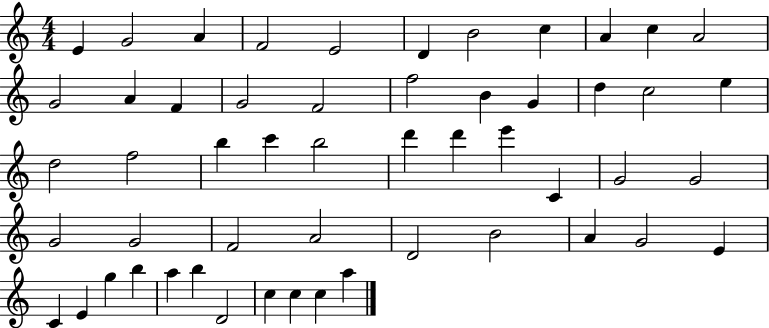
{
  \clef treble
  \numericTimeSignature
  \time 4/4
  \key c \major
  e'4 g'2 a'4 | f'2 e'2 | d'4 b'2 c''4 | a'4 c''4 a'2 | \break g'2 a'4 f'4 | g'2 f'2 | f''2 b'4 g'4 | d''4 c''2 e''4 | \break d''2 f''2 | b''4 c'''4 b''2 | d'''4 d'''4 e'''4 c'4 | g'2 g'2 | \break g'2 g'2 | f'2 a'2 | d'2 b'2 | a'4 g'2 e'4 | \break c'4 e'4 g''4 b''4 | a''4 b''4 d'2 | c''4 c''4 c''4 a''4 | \bar "|."
}